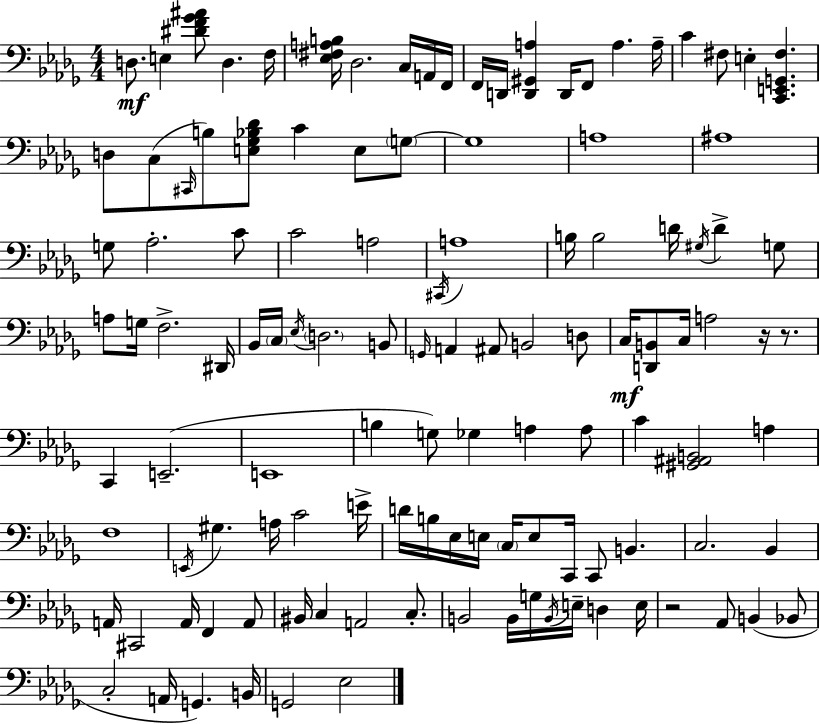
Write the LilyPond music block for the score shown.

{
  \clef bass
  \numericTimeSignature
  \time 4/4
  \key bes \minor
  d8.\mf e4 <dis' f' ges' ais'>8 d4. f16 | <ees fis a b>16 des2. c16 a,16 f,16 | f,16 d,16 <d, gis, a>4 d,16 f,8 a4. a16-- | c'4 fis8 e4-. <c, e, g, fis>4. | \break d8 c8( \grace { cis,16 } b8) <e ges bes des'>8 c'4 e8 \parenthesize g8~ | g1 | a1 | ais1 | \break g8 aes2.-. c'8 | c'2 a2 | \acciaccatura { cis,16 } a1 | b16 b2 d'16 \acciaccatura { gis16 } d'4-> g8 | \break a8 g16 f2.-> dis,16 | bes,16 \parenthesize c16 \acciaccatura { ees16 } \parenthesize d2. b,8 | \grace { g,16 } a,4 ais,8 b,2 d8 | c16\mf <d, b,>8 c16 a2 r16 r8. | \break c,4 e,2.--( | e,1 | b4 g8) ges4 a4 a8 | c'4 <gis, ais, b,>2 a4 | \break f1 | \acciaccatura { e,16 } gis4. a16 c'2 e'16-> | d'16 b16 ees16 e16 \parenthesize c16 e8 c,16 c,8 b,4. | c2. bes,4 | \break a,16 cis,2 a,16 f,4 a,8 | bis,16 c4 a,2 c8.-. | b,2 b,16 g16 \acciaccatura { b,16 } e16-- d4 e16 | r2 aes,8 b,4( bes,8 | \break c2-. a,16 g,4.) b,16 | g,2 ees2 | \bar "|."
}